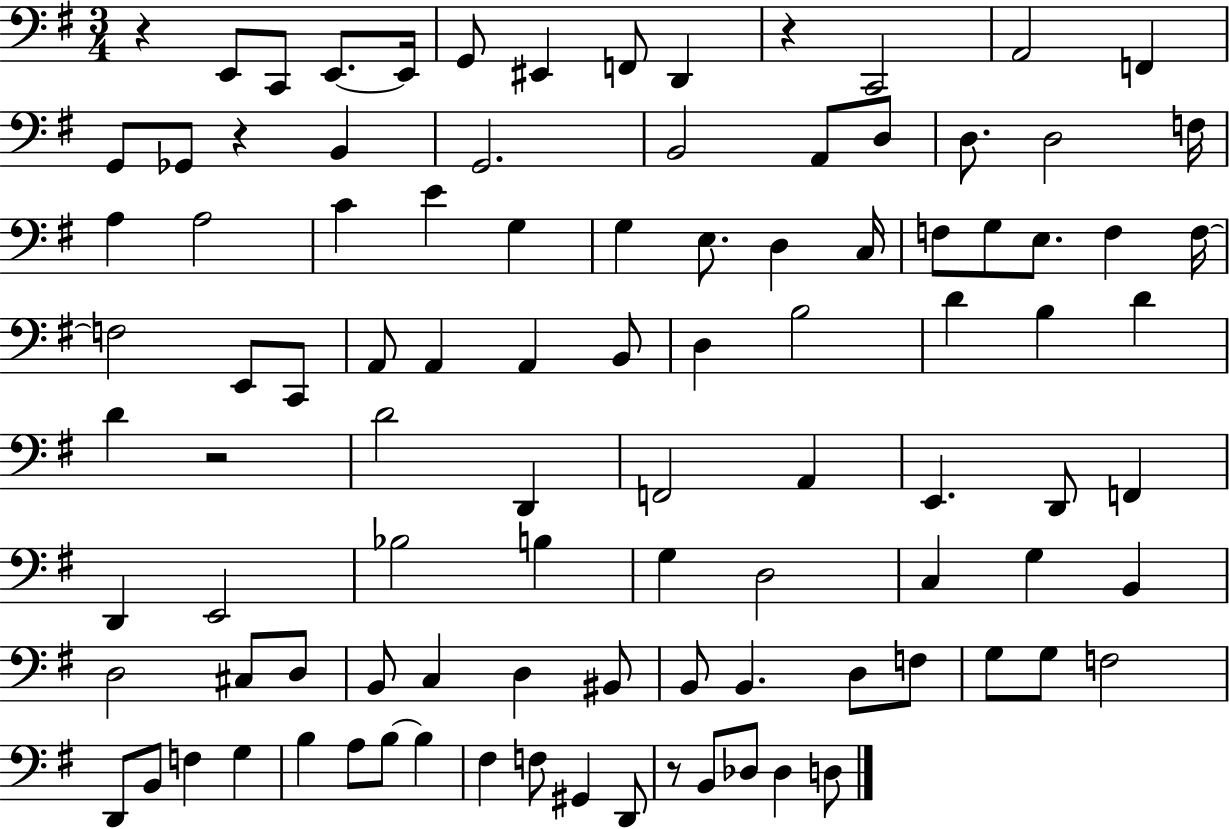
X:1
T:
M:3/4
L:1/8
K:G clef=bass
z2 E,, C,, E,,3/2- E,,/2 | G,, ^E,,2 =F,, D,,2 | z2 C,,4 | A,,4 =F,,2 |
G,, _G,, z2 B,,2 | G,,6 | B,,4 A,, D, | D,3/2 D,4 =F,/2 |
A,2 A,4 | C2 E2 G,2 | G,2 E,3/2 D,2 C,/2 | =F, G, E,3/2 =F,2 =F,/2- |
=F,4 E,, C,, | A,, A,,2 A,,2 B,, | D,2 B,4 | D2 B,2 D2 |
D2 z4 | D4 D,,2 | =F,,4 A,,2 | E,,3 D,, =F,,2 |
D,,2 E,,4 | _B,4 =B,2 | G,2 D,4 | C,2 G,2 B,,2 |
D,4 ^C, D, | B,, C,2 D,2 ^B,, | B,, B,,3 D, =F, | G, G, =F,4 |
D,, B,, =F,2 G,2 | B,2 A, B,- B,2 | F,2 =F, ^G,,2 D,, | z B,, _D, _D,2 =D, |]